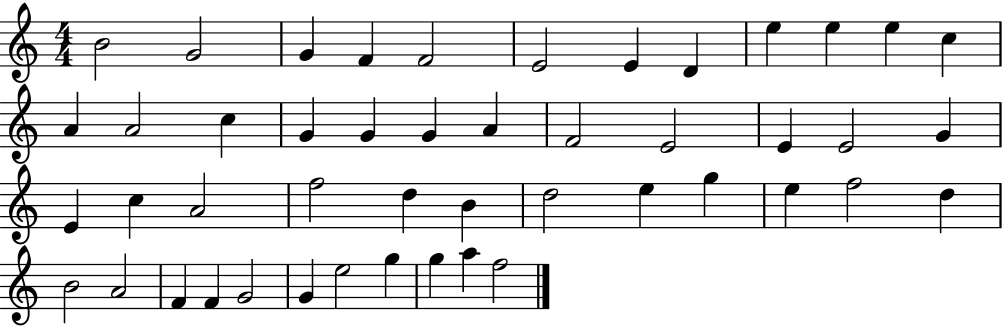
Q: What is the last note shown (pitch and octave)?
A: F5